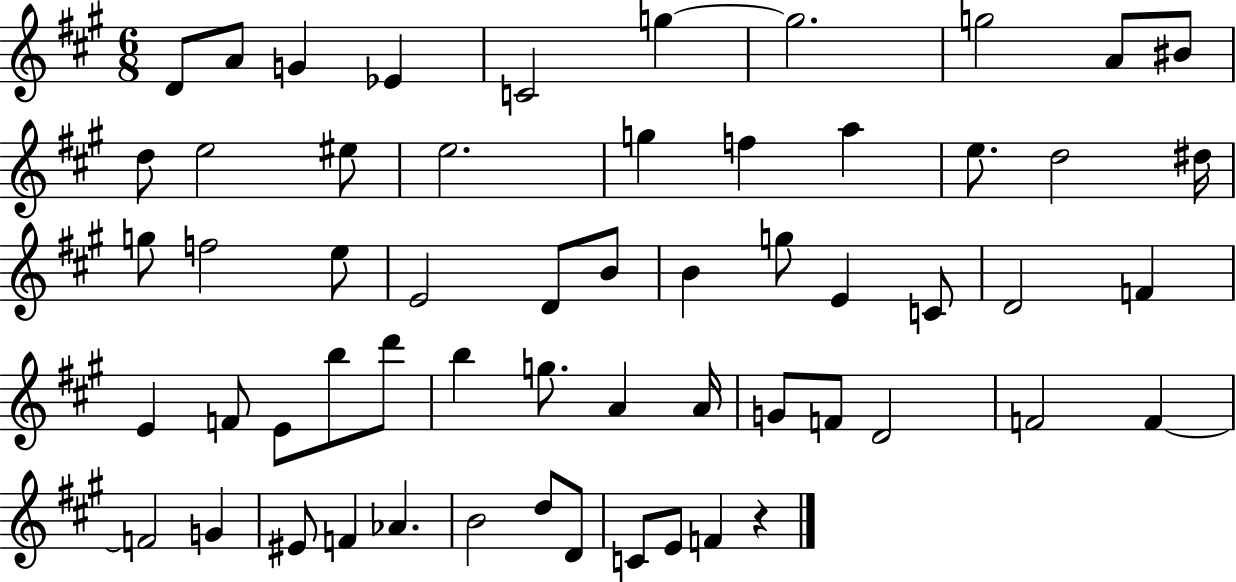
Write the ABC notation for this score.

X:1
T:
M:6/8
L:1/8
K:A
D A =G2 _E2 | =C4 =g2- | =g6 | =g4 A ^B |
d e4 ^e | e6 | =g2 =f2 a2 | e3/2 d4 ^d/2 |
=g =f4 e | E4 D B | B2 =g E2 =C | D4 =F2 |
E2 =F E b d' | b2 =g3/2 A2 A/2 | =G =F D4 | =F4 =F2- |
=F4 =G2 | ^E =F2 _A3 | B4 d D | =C E =F2 z2 |]